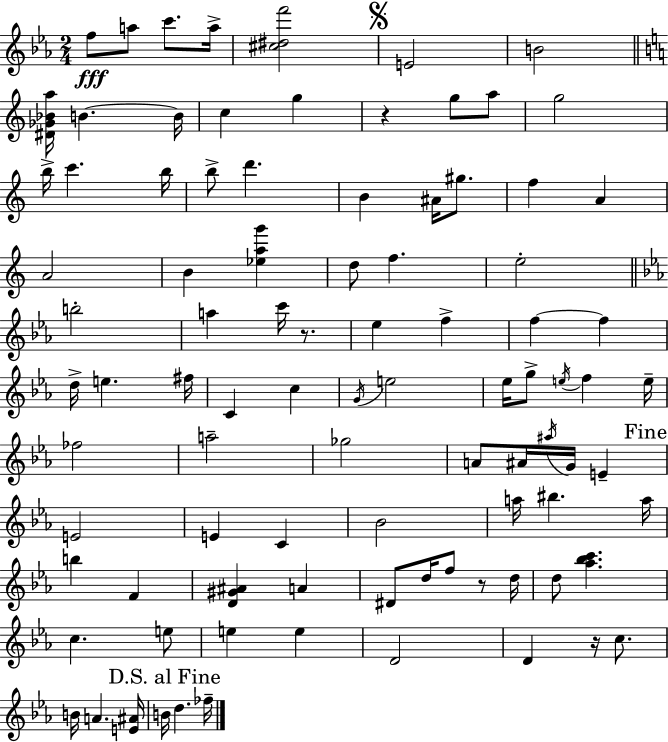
{
  \clef treble
  \numericTimeSignature
  \time 2/4
  \key c \minor
  f''8\fff a''8 c'''8. a''16-> | <cis'' dis'' f'''>2 | \mark \markup { \musicglyph "scripts.segno" } e'2 | b'2 | \break \bar "||" \break \key c \major <dis' ges' bes' a''>16 b'4.~ b'16 | c''4 g''4 | r4 g''8 a''8 | g''2 | \break b''16-> c'''4. b''16 | b''8-> d'''4. | b'4 ais'16 gis''8. | f''4 a'4 | \break a'2 | b'4 <ees'' a'' g'''>4 | d''8 f''4. | e''2-. | \break \bar "||" \break \key ees \major b''2-. | a''4 c'''16 r8. | ees''4 f''4-> | f''4~ f''4 | \break d''16-> e''4. fis''16 | c'4 c''4 | \acciaccatura { g'16 } e''2 | ees''16 g''8-> \acciaccatura { e''16 } f''4 e''16-- | \break fes''2 | a''2-- | ges''2 | a'8 ais'16 \acciaccatura { ais''16 } g'16 e'4-- | \break \once \override Score.RehearsalMark.break-visibility = #begin-of-line-invisible \once \override Score.RehearsalMark.self-alignment-X = #RIGHT \mark "Fine" e'2 | e'4 c'4 | bes'2 | a''16 bis''4. a''16 | \break b''4 f'4 | <d' gis' ais'>4 a'4 | dis'8 d''16 f''8 r8 d''16 | d''8 <aes'' bes'' c'''>4. | \break c''4. e''8 | e''4 e''4 | d'2 | d'4 r16 c''8. | \break b'16 a'4. <e' ais'>16 | b'16 d''4. fes''16-- | \once \override Score.RehearsalMark.break-visibility = #begin-of-line-invisible \once \override Score.RehearsalMark.self-alignment-X = #RIGHT \mark "D.S. al Fine" \bar "|."
}